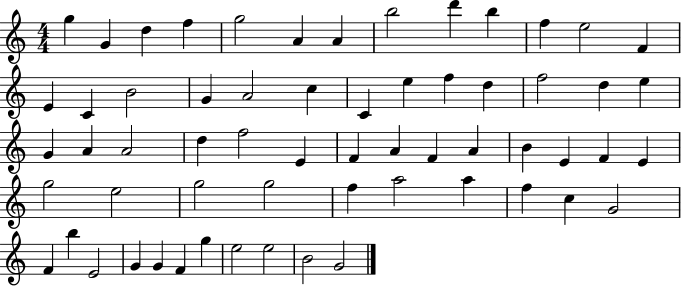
{
  \clef treble
  \numericTimeSignature
  \time 4/4
  \key c \major
  g''4 g'4 d''4 f''4 | g''2 a'4 a'4 | b''2 d'''4 b''4 | f''4 e''2 f'4 | \break e'4 c'4 b'2 | g'4 a'2 c''4 | c'4 e''4 f''4 d''4 | f''2 d''4 e''4 | \break g'4 a'4 a'2 | d''4 f''2 e'4 | f'4 a'4 f'4 a'4 | b'4 e'4 f'4 e'4 | \break g''2 e''2 | g''2 g''2 | f''4 a''2 a''4 | f''4 c''4 g'2 | \break f'4 b''4 e'2 | g'4 g'4 f'4 g''4 | e''2 e''2 | b'2 g'2 | \break \bar "|."
}